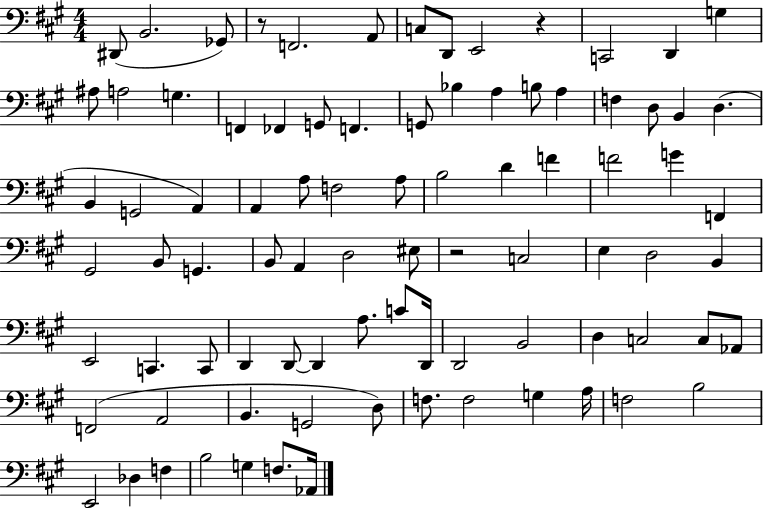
X:1
T:
M:4/4
L:1/8
K:A clef=bass
(^D,, B,,6 _G,,) | z =F,,6 A,, | =C, D,, E,,4 z2 | =C,,4 D,,2 =G,2 |
^A, =A,4 =G,3 | =F,,2 _F,,2 =G,, =F,,3 | =G,, _B,2 A,2 =B, A,2 | =F,2 D, B,,2 (D,3 |
B,,2 =G,,4 A,,2) | A,,2 A, =F,4 A, | B,4 D2 =F2 | =F4 =G2 =F,,2 |
G,,4 B,, =G,,3 | B,, A,,2 D,4 ^E, | z4 =C,4 | E,2 D,4 B,,2 |
E,,4 =C,,3 =C,, | D,,2 D,,- D,,2 A,3/2 =C D,,/2 | D,,4 B,,4 | D,2 =C,4 =C, _A,, |
(=F,,4 A,,4 | B,,3 =G,,4 D,) | =F,3/2 =F,4 =G,2 A,/2 | =F,4 B,4 |
E,,4 _D,2 =F,2 | B,4 =G,2 =F,3/2 _A,,/2 |]